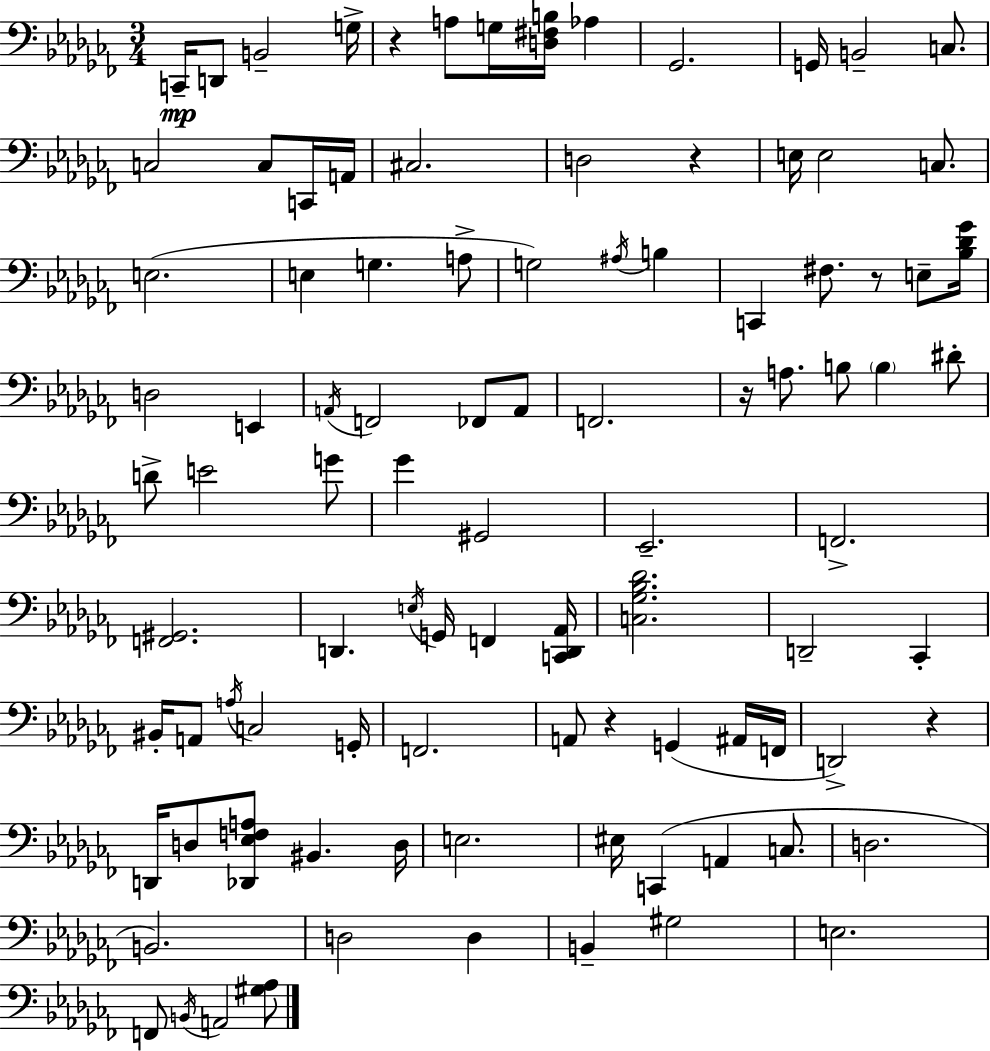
{
  \clef bass
  \numericTimeSignature
  \time 3/4
  \key aes \minor
  c,16--\mp d,8 b,2-- g16-> | r4 a8 g16 <d fis b>16 aes4 | ges,2. | g,16 b,2-- c8. | \break c2 c8 c,16 a,16 | cis2. | d2 r4 | e16 e2 c8. | \break e2.( | e4 g4. a8-> | g2) \acciaccatura { ais16 } b4 | c,4 fis8. r8 e8-- <bes des' ges'>16 | \break d2 e,4 | \acciaccatura { a,16 } f,2 fes,8 a,8 | f,2. | r16 a8. b8 \parenthesize b4 dis'8-. | \break d'8-> e'2 g'8 | ges'4 gis,2 | ees,2.-- | f,2.-> | \break <f, gis,>2. | d,4. \acciaccatura { e16 } g,16 f,4 <c, d, aes,>16 | <c ges bes des'>2. | d,2-- ces,4-. | \break bis,16-. a,8 \acciaccatura { a16 } c2 g,16-. | f,2. | a,8 r4 g,4( ais,16 f,16 | d,2->) r4 | \break d,16 d8 <des, ees f a>8 bis,4. d16 | e2. | eis16 c,4( a,4 c8. | d2. | \break b,2.) | d2 d4 | b,4-- gis2 | e2. | \break f,8 \acciaccatura { b,16 } a,2 <gis aes>8 | \bar "|."
}